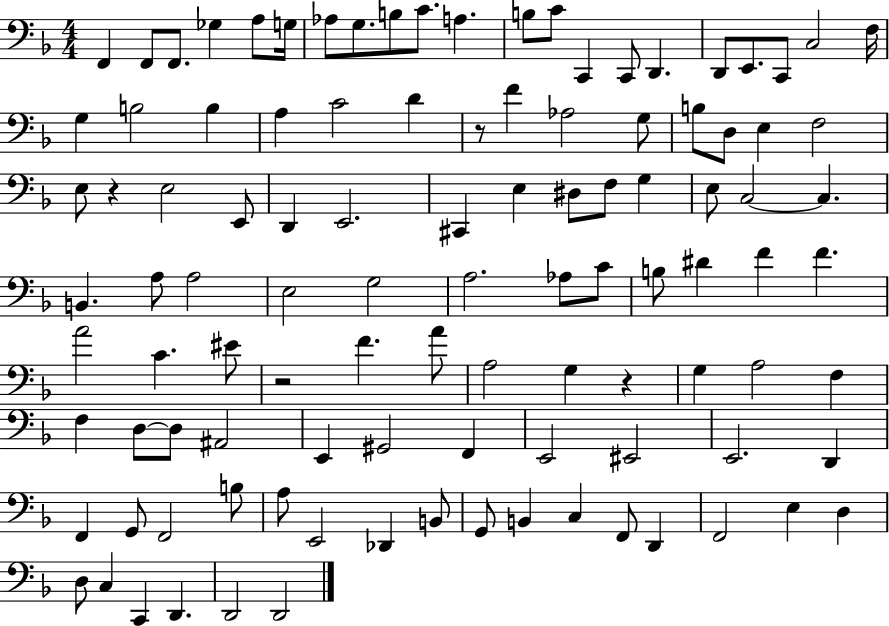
{
  \clef bass
  \numericTimeSignature
  \time 4/4
  \key f \major
  f,4 f,8 f,8. ges4 a8 g16 | aes8 g8. b8 c'8. a4. | b8 c'8 c,4 c,8 d,4. | d,8 e,8. c,8 c2 f16 | \break g4 b2 b4 | a4 c'2 d'4 | r8 f'4 aes2 g8 | b8 d8 e4 f2 | \break e8 r4 e2 e,8 | d,4 e,2. | cis,4 e4 dis8 f8 g4 | e8 c2~ c4. | \break b,4. a8 a2 | e2 g2 | a2. aes8 c'8 | b8 dis'4 f'4 f'4. | \break a'2 c'4. eis'8 | r2 f'4. a'8 | a2 g4 r4 | g4 a2 f4 | \break f4 d8~ d8 ais,2 | e,4 gis,2 f,4 | e,2 eis,2 | e,2. d,4 | \break f,4 g,8 f,2 b8 | a8 e,2 des,4 b,8 | g,8 b,4 c4 f,8 d,4 | f,2 e4 d4 | \break d8 c4 c,4 d,4. | d,2 d,2 | \bar "|."
}